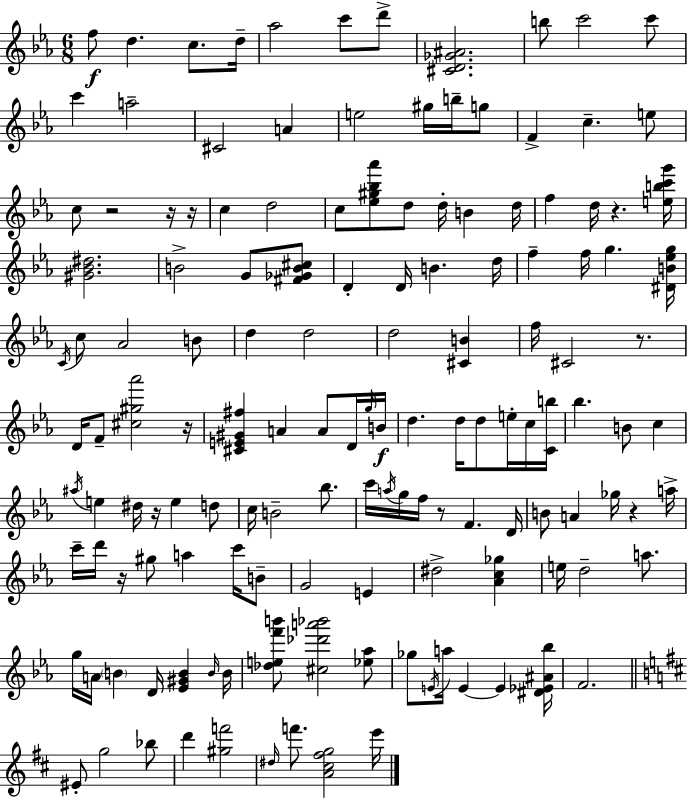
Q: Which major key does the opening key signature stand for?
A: Eb major